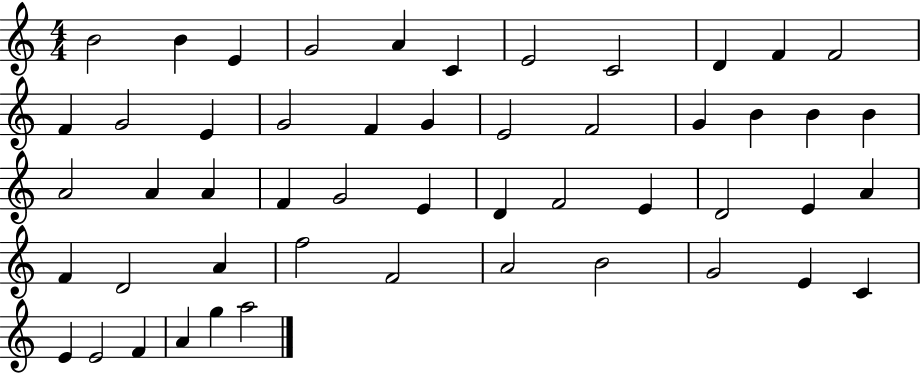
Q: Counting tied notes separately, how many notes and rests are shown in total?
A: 51